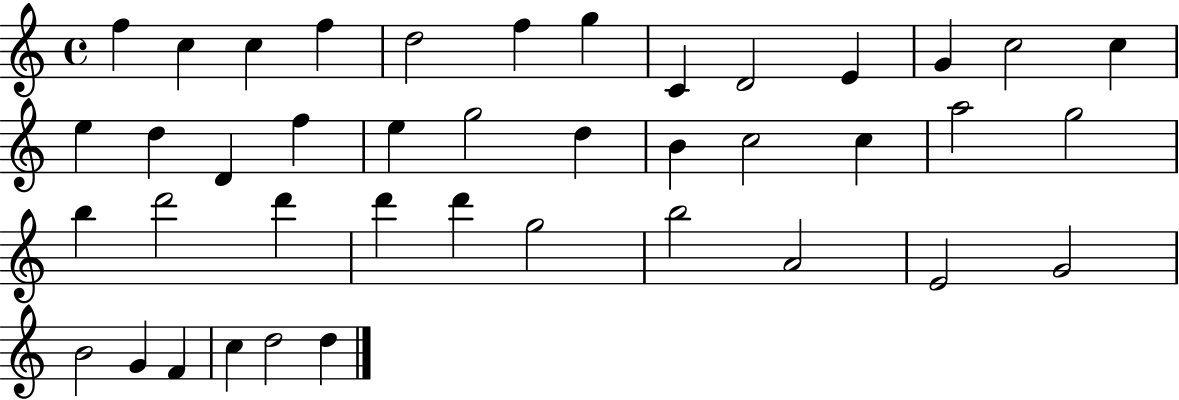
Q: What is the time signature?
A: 4/4